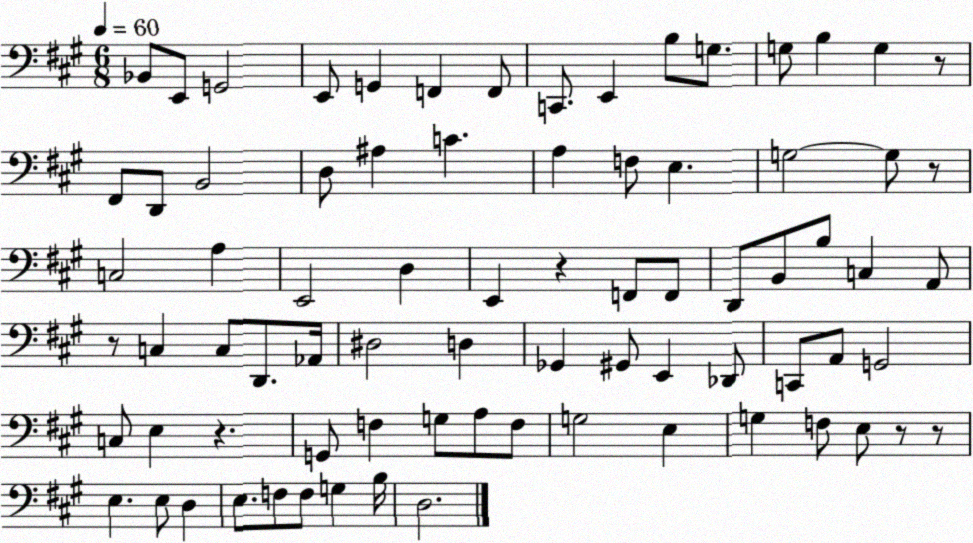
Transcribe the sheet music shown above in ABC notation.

X:1
T:
M:6/8
L:1/8
Q:1/4=60
K:A clef=bass
_B,, E,, =G,,4 | E,, =G,,2 =F,,2 =F,, | =C,,3/2 E,,2 B, =G,3/2 | =G, B,2 =G,2 z |
F,, D,, B,,4 | D, ^A,2 =C3 | A,2 =F, E,3 | =G,4- =G, z |
=C,4 A,2 | E,,4 D,2 | E,,2 z2 =F,, =F,, | D,, B,, B, =C,2 A,, |
z =C,2 =C, D,,3/2 _A,,/2 | ^D,4 =D,2 | _G,,2 ^G,, E,,2 _D,, | =C,, A,, =G,,4 |
=C, E,2 z3 | =G,, =F,2 =G, A, =F, | =G,4 E,2 | =G,2 =F, E, z z |
E,3 E, D,2 | E,3/2 =F, =F, =G,2 B,/2 | D,6 |]